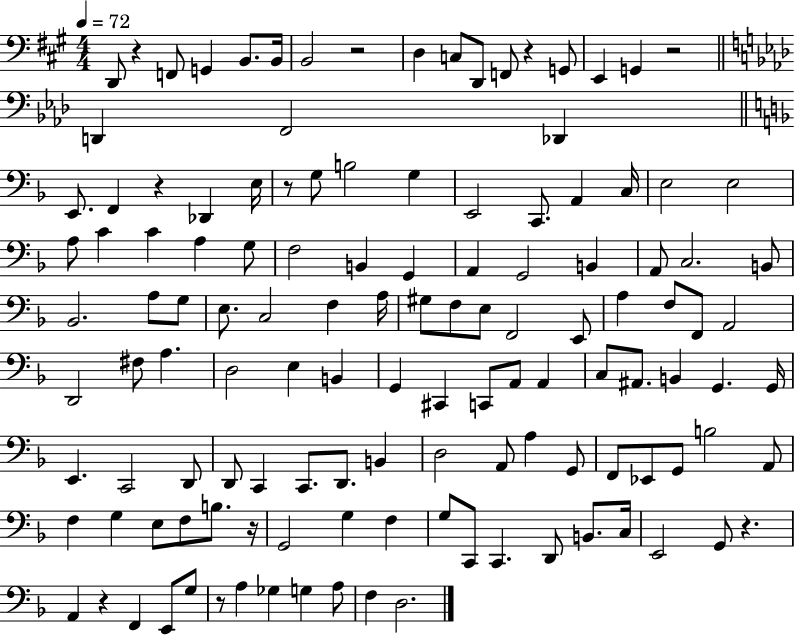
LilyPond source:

{
  \clef bass
  \numericTimeSignature
  \time 4/4
  \key a \major
  \tempo 4 = 72
  d,8 r4 f,8 g,4 b,8. b,16 | b,2 r2 | d4 c8 d,8 f,8 r4 g,8 | e,4 g,4 r2 | \break \bar "||" \break \key aes \major d,4 f,2 des,4 | \bar "||" \break \key f \major e,8. f,4 r4 des,4 e16 | r8 g8 b2 g4 | e,2 c,8. a,4 c16 | e2 e2 | \break a8 c'4 c'4 a4 g8 | f2 b,4 g,4 | a,4 g,2 b,4 | a,8 c2. b,8 | \break bes,2. a8 g8 | e8. c2 f4 a16 | gis8 f8 e8 f,2 e,8 | a4 f8 f,8 a,2 | \break d,2 fis8 a4. | d2 e4 b,4 | g,4 cis,4 c,8 a,8 a,4 | c8 ais,8. b,4 g,4. g,16 | \break e,4. c,2 d,8 | d,8 c,4 c,8. d,8. b,4 | d2 a,8 a4 g,8 | f,8 ees,8 g,8 b2 a,8 | \break f4 g4 e8 f8 b8. r16 | g,2 g4 f4 | g8 c,8 c,4. d,8 b,8. c16 | e,2 g,8 r4. | \break a,4 r4 f,4 e,8 g8 | r8 a4 ges4 g4 a8 | f4 d2. | \bar "|."
}